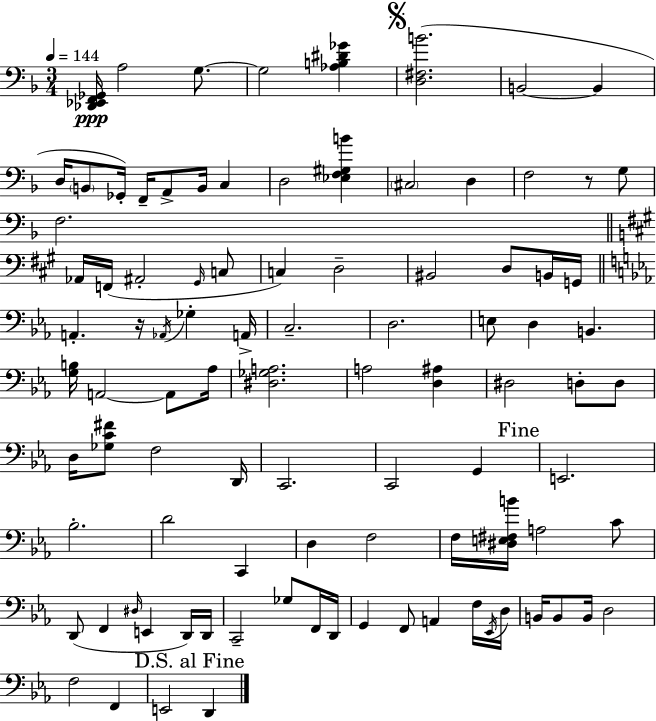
X:1
T:
M:3/4
L:1/8
Q:1/4=144
K:F clef=bass
!ppp![_D,,_E,,F,,_G,,]/2 A,4 =G,3/2- | G,4 [_A,=B,^D_G]2 !segno!| ([D,^F,=B]6 | =B,,4- =B,,2 |
D,/2 =B,, ._G,,/2) !tenuto!F,,/2 !accent!A,, =B,,/2 C,2 | D,4 [_E,F,^G,=B]2 | ^C,4 D,2 | F,4 z G, |
F,6 ||
K:A clef=bass
_A,,/2 (=F,,/2 .^A,,4 {G,,/2} =C, | =C,2) !tenuto!D,4 | ^B,,4 D, =B,,/2 =G,,/2 ||
K:Eb clef=bass
.=A,,3 z/2 {/_A,,/2} ._G,2 !accent!=A,,/2 | !tenuto!C,6 | D,6 | =E, D,2 =B,,3 |
[G,=B,]/2 =A,,4- =A,, _A,/2 | [^D,_G,=A,]6 | =A,4 [D,^A,]2 | ^D,4 .=D, =D, |
D,/2 [_G,C^F] =F,4 D,,/2 | C,,6 | C,,4 G,,2 "^Fine"| =E,,6 |
.B,6 | D4 C,,2 | D,2 F,4 | F,/2 [^D,=E,^F,=B]/2 =A,4 C |
(D,, F,,2 {^D,/2} =E,,2 =D,,/2) =D,,/2 | !tenuto!C,,4 _G, F,,/2 D,,/2 | G,,2 F,, =A,,2 F,/2 {/E,,/2} D,/2 | =B,,/2 =B,, =B,,/2 D,4 |
F,4 F,,2 | =E,,4 D,,2 "^D.S. al Fine"|]